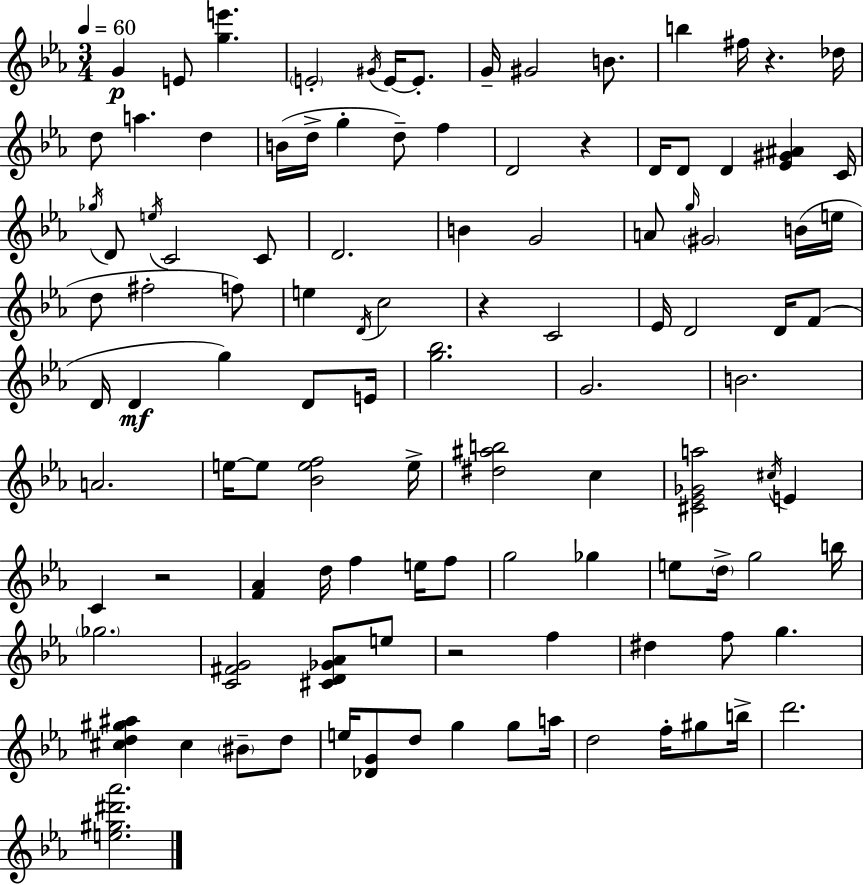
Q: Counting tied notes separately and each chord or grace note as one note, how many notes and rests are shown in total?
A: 110